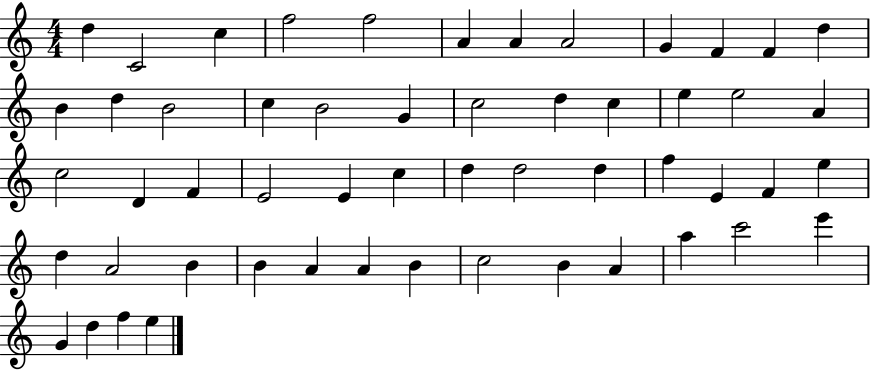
X:1
T:
M:4/4
L:1/8
K:C
d2 C4 c2 | f4 f4 | A2 A2 A4 | G2 F2 F2 d2 |
B2 d2 B4 | c2 B4 G2 | c4 d2 c2 | e2 e4 A2 |
c4 D2 F2 | E4 E2 c2 | d2 d4 d2 | f2 E2 F2 e2 |
d2 A4 B2 | B2 A2 A2 B2 | c4 B2 A2 | a2 c'4 e'2 |
G2 d2 f2 e2 |]